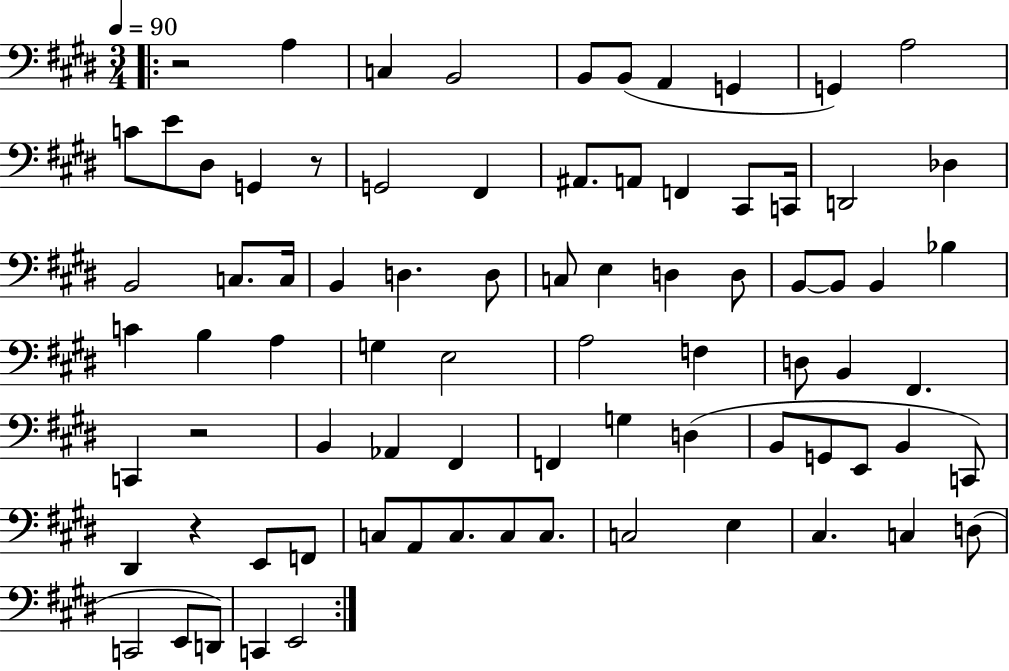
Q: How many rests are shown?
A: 4